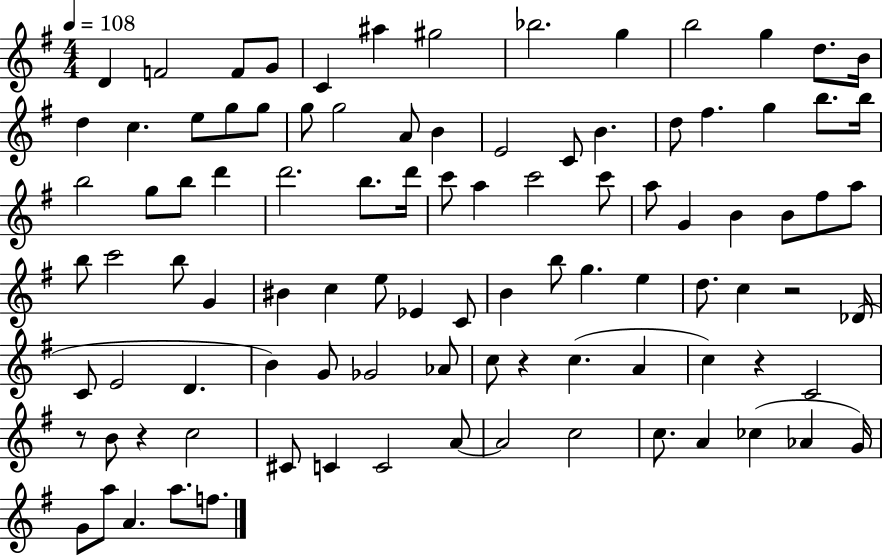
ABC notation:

X:1
T:
M:4/4
L:1/8
Q:1/4=108
K:G
D2 =F4 =F G | C2 ^a2 ^g4 | _b6 g2 | b4 g2 d3/2 B/2 |
d2 c3 e g g | g g4 A B2 | E4 C B3 | d f3 g2 b3/2 b/2 |
b4 g b d'2 | d'6 b3/2 d'/2 | c' a2 c'4 c' | a G2 B2 B f a |
b c'4 b G2 | ^B2 c2 e _E2 C | B2 b g3 e2 | d3/2 c2 z4 (_D/2 |
C E4 D3 | B2) G _G4 _A | c z2 (c3 A2 | c2) z2 C4 |
z B z2 c4 | ^C =C2 =C4 A- | A4 c4 | c3/2 A2 (_c2 _A2 G/2) |
G a A3 a3/2 =f3/2 |]